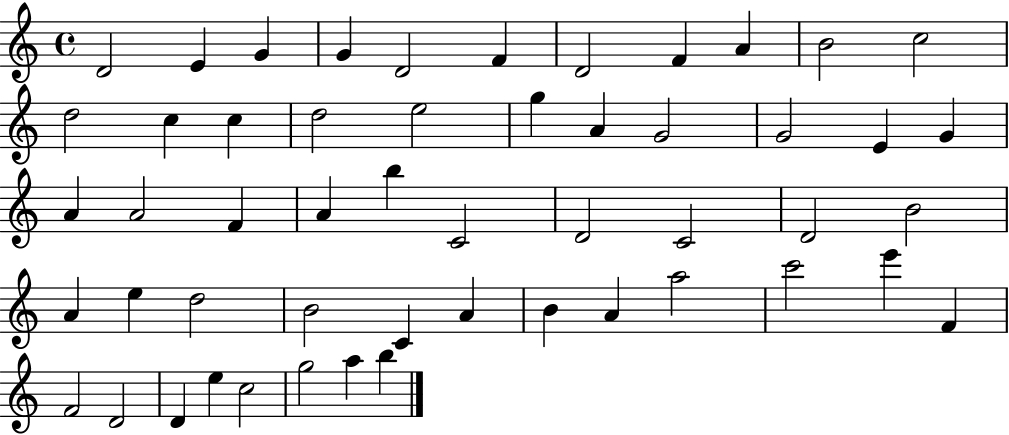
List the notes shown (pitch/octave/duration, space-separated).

D4/h E4/q G4/q G4/q D4/h F4/q D4/h F4/q A4/q B4/h C5/h D5/h C5/q C5/q D5/h E5/h G5/q A4/q G4/h G4/h E4/q G4/q A4/q A4/h F4/q A4/q B5/q C4/h D4/h C4/h D4/h B4/h A4/q E5/q D5/h B4/h C4/q A4/q B4/q A4/q A5/h C6/h E6/q F4/q F4/h D4/h D4/q E5/q C5/h G5/h A5/q B5/q